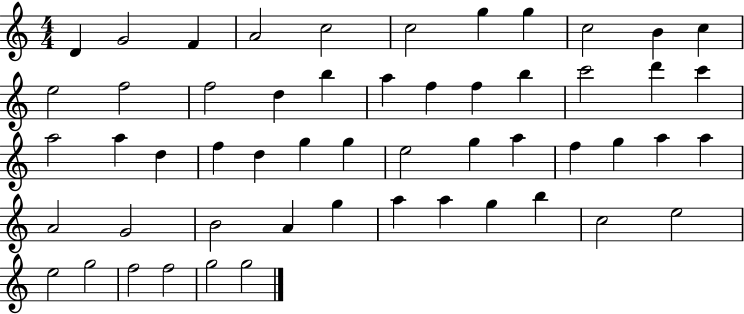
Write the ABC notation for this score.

X:1
T:
M:4/4
L:1/8
K:C
D2 G4 F2 | A4 c4 | c4 g2 g2 | c4 B2 c2 |
e4 f4 | f4 d2 b2 | a2 f2 f2 b2 | c'4 d'2 c'2 |
a4 a2 d2 | f2 d2 g2 g2 | e4 g2 a2 | f2 g2 a2 a2 |
A4 G4 | B4 A2 g2 | a2 a2 g2 b2 | c4 e4 |
e4 g4 | f4 f4 | g4 g4 |]